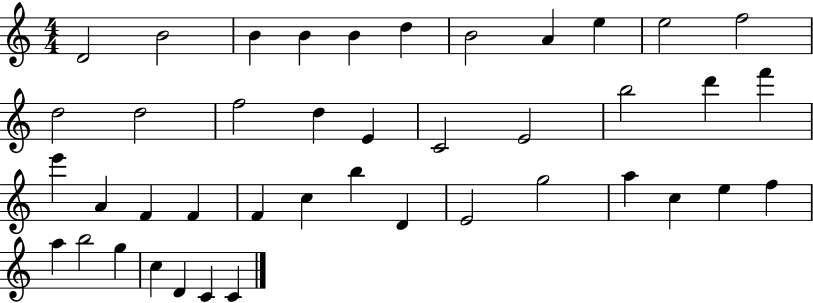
D4/h B4/h B4/q B4/q B4/q D5/q B4/h A4/q E5/q E5/h F5/h D5/h D5/h F5/h D5/q E4/q C4/h E4/h B5/h D6/q F6/q E6/q A4/q F4/q F4/q F4/q C5/q B5/q D4/q E4/h G5/h A5/q C5/q E5/q F5/q A5/q B5/h G5/q C5/q D4/q C4/q C4/q